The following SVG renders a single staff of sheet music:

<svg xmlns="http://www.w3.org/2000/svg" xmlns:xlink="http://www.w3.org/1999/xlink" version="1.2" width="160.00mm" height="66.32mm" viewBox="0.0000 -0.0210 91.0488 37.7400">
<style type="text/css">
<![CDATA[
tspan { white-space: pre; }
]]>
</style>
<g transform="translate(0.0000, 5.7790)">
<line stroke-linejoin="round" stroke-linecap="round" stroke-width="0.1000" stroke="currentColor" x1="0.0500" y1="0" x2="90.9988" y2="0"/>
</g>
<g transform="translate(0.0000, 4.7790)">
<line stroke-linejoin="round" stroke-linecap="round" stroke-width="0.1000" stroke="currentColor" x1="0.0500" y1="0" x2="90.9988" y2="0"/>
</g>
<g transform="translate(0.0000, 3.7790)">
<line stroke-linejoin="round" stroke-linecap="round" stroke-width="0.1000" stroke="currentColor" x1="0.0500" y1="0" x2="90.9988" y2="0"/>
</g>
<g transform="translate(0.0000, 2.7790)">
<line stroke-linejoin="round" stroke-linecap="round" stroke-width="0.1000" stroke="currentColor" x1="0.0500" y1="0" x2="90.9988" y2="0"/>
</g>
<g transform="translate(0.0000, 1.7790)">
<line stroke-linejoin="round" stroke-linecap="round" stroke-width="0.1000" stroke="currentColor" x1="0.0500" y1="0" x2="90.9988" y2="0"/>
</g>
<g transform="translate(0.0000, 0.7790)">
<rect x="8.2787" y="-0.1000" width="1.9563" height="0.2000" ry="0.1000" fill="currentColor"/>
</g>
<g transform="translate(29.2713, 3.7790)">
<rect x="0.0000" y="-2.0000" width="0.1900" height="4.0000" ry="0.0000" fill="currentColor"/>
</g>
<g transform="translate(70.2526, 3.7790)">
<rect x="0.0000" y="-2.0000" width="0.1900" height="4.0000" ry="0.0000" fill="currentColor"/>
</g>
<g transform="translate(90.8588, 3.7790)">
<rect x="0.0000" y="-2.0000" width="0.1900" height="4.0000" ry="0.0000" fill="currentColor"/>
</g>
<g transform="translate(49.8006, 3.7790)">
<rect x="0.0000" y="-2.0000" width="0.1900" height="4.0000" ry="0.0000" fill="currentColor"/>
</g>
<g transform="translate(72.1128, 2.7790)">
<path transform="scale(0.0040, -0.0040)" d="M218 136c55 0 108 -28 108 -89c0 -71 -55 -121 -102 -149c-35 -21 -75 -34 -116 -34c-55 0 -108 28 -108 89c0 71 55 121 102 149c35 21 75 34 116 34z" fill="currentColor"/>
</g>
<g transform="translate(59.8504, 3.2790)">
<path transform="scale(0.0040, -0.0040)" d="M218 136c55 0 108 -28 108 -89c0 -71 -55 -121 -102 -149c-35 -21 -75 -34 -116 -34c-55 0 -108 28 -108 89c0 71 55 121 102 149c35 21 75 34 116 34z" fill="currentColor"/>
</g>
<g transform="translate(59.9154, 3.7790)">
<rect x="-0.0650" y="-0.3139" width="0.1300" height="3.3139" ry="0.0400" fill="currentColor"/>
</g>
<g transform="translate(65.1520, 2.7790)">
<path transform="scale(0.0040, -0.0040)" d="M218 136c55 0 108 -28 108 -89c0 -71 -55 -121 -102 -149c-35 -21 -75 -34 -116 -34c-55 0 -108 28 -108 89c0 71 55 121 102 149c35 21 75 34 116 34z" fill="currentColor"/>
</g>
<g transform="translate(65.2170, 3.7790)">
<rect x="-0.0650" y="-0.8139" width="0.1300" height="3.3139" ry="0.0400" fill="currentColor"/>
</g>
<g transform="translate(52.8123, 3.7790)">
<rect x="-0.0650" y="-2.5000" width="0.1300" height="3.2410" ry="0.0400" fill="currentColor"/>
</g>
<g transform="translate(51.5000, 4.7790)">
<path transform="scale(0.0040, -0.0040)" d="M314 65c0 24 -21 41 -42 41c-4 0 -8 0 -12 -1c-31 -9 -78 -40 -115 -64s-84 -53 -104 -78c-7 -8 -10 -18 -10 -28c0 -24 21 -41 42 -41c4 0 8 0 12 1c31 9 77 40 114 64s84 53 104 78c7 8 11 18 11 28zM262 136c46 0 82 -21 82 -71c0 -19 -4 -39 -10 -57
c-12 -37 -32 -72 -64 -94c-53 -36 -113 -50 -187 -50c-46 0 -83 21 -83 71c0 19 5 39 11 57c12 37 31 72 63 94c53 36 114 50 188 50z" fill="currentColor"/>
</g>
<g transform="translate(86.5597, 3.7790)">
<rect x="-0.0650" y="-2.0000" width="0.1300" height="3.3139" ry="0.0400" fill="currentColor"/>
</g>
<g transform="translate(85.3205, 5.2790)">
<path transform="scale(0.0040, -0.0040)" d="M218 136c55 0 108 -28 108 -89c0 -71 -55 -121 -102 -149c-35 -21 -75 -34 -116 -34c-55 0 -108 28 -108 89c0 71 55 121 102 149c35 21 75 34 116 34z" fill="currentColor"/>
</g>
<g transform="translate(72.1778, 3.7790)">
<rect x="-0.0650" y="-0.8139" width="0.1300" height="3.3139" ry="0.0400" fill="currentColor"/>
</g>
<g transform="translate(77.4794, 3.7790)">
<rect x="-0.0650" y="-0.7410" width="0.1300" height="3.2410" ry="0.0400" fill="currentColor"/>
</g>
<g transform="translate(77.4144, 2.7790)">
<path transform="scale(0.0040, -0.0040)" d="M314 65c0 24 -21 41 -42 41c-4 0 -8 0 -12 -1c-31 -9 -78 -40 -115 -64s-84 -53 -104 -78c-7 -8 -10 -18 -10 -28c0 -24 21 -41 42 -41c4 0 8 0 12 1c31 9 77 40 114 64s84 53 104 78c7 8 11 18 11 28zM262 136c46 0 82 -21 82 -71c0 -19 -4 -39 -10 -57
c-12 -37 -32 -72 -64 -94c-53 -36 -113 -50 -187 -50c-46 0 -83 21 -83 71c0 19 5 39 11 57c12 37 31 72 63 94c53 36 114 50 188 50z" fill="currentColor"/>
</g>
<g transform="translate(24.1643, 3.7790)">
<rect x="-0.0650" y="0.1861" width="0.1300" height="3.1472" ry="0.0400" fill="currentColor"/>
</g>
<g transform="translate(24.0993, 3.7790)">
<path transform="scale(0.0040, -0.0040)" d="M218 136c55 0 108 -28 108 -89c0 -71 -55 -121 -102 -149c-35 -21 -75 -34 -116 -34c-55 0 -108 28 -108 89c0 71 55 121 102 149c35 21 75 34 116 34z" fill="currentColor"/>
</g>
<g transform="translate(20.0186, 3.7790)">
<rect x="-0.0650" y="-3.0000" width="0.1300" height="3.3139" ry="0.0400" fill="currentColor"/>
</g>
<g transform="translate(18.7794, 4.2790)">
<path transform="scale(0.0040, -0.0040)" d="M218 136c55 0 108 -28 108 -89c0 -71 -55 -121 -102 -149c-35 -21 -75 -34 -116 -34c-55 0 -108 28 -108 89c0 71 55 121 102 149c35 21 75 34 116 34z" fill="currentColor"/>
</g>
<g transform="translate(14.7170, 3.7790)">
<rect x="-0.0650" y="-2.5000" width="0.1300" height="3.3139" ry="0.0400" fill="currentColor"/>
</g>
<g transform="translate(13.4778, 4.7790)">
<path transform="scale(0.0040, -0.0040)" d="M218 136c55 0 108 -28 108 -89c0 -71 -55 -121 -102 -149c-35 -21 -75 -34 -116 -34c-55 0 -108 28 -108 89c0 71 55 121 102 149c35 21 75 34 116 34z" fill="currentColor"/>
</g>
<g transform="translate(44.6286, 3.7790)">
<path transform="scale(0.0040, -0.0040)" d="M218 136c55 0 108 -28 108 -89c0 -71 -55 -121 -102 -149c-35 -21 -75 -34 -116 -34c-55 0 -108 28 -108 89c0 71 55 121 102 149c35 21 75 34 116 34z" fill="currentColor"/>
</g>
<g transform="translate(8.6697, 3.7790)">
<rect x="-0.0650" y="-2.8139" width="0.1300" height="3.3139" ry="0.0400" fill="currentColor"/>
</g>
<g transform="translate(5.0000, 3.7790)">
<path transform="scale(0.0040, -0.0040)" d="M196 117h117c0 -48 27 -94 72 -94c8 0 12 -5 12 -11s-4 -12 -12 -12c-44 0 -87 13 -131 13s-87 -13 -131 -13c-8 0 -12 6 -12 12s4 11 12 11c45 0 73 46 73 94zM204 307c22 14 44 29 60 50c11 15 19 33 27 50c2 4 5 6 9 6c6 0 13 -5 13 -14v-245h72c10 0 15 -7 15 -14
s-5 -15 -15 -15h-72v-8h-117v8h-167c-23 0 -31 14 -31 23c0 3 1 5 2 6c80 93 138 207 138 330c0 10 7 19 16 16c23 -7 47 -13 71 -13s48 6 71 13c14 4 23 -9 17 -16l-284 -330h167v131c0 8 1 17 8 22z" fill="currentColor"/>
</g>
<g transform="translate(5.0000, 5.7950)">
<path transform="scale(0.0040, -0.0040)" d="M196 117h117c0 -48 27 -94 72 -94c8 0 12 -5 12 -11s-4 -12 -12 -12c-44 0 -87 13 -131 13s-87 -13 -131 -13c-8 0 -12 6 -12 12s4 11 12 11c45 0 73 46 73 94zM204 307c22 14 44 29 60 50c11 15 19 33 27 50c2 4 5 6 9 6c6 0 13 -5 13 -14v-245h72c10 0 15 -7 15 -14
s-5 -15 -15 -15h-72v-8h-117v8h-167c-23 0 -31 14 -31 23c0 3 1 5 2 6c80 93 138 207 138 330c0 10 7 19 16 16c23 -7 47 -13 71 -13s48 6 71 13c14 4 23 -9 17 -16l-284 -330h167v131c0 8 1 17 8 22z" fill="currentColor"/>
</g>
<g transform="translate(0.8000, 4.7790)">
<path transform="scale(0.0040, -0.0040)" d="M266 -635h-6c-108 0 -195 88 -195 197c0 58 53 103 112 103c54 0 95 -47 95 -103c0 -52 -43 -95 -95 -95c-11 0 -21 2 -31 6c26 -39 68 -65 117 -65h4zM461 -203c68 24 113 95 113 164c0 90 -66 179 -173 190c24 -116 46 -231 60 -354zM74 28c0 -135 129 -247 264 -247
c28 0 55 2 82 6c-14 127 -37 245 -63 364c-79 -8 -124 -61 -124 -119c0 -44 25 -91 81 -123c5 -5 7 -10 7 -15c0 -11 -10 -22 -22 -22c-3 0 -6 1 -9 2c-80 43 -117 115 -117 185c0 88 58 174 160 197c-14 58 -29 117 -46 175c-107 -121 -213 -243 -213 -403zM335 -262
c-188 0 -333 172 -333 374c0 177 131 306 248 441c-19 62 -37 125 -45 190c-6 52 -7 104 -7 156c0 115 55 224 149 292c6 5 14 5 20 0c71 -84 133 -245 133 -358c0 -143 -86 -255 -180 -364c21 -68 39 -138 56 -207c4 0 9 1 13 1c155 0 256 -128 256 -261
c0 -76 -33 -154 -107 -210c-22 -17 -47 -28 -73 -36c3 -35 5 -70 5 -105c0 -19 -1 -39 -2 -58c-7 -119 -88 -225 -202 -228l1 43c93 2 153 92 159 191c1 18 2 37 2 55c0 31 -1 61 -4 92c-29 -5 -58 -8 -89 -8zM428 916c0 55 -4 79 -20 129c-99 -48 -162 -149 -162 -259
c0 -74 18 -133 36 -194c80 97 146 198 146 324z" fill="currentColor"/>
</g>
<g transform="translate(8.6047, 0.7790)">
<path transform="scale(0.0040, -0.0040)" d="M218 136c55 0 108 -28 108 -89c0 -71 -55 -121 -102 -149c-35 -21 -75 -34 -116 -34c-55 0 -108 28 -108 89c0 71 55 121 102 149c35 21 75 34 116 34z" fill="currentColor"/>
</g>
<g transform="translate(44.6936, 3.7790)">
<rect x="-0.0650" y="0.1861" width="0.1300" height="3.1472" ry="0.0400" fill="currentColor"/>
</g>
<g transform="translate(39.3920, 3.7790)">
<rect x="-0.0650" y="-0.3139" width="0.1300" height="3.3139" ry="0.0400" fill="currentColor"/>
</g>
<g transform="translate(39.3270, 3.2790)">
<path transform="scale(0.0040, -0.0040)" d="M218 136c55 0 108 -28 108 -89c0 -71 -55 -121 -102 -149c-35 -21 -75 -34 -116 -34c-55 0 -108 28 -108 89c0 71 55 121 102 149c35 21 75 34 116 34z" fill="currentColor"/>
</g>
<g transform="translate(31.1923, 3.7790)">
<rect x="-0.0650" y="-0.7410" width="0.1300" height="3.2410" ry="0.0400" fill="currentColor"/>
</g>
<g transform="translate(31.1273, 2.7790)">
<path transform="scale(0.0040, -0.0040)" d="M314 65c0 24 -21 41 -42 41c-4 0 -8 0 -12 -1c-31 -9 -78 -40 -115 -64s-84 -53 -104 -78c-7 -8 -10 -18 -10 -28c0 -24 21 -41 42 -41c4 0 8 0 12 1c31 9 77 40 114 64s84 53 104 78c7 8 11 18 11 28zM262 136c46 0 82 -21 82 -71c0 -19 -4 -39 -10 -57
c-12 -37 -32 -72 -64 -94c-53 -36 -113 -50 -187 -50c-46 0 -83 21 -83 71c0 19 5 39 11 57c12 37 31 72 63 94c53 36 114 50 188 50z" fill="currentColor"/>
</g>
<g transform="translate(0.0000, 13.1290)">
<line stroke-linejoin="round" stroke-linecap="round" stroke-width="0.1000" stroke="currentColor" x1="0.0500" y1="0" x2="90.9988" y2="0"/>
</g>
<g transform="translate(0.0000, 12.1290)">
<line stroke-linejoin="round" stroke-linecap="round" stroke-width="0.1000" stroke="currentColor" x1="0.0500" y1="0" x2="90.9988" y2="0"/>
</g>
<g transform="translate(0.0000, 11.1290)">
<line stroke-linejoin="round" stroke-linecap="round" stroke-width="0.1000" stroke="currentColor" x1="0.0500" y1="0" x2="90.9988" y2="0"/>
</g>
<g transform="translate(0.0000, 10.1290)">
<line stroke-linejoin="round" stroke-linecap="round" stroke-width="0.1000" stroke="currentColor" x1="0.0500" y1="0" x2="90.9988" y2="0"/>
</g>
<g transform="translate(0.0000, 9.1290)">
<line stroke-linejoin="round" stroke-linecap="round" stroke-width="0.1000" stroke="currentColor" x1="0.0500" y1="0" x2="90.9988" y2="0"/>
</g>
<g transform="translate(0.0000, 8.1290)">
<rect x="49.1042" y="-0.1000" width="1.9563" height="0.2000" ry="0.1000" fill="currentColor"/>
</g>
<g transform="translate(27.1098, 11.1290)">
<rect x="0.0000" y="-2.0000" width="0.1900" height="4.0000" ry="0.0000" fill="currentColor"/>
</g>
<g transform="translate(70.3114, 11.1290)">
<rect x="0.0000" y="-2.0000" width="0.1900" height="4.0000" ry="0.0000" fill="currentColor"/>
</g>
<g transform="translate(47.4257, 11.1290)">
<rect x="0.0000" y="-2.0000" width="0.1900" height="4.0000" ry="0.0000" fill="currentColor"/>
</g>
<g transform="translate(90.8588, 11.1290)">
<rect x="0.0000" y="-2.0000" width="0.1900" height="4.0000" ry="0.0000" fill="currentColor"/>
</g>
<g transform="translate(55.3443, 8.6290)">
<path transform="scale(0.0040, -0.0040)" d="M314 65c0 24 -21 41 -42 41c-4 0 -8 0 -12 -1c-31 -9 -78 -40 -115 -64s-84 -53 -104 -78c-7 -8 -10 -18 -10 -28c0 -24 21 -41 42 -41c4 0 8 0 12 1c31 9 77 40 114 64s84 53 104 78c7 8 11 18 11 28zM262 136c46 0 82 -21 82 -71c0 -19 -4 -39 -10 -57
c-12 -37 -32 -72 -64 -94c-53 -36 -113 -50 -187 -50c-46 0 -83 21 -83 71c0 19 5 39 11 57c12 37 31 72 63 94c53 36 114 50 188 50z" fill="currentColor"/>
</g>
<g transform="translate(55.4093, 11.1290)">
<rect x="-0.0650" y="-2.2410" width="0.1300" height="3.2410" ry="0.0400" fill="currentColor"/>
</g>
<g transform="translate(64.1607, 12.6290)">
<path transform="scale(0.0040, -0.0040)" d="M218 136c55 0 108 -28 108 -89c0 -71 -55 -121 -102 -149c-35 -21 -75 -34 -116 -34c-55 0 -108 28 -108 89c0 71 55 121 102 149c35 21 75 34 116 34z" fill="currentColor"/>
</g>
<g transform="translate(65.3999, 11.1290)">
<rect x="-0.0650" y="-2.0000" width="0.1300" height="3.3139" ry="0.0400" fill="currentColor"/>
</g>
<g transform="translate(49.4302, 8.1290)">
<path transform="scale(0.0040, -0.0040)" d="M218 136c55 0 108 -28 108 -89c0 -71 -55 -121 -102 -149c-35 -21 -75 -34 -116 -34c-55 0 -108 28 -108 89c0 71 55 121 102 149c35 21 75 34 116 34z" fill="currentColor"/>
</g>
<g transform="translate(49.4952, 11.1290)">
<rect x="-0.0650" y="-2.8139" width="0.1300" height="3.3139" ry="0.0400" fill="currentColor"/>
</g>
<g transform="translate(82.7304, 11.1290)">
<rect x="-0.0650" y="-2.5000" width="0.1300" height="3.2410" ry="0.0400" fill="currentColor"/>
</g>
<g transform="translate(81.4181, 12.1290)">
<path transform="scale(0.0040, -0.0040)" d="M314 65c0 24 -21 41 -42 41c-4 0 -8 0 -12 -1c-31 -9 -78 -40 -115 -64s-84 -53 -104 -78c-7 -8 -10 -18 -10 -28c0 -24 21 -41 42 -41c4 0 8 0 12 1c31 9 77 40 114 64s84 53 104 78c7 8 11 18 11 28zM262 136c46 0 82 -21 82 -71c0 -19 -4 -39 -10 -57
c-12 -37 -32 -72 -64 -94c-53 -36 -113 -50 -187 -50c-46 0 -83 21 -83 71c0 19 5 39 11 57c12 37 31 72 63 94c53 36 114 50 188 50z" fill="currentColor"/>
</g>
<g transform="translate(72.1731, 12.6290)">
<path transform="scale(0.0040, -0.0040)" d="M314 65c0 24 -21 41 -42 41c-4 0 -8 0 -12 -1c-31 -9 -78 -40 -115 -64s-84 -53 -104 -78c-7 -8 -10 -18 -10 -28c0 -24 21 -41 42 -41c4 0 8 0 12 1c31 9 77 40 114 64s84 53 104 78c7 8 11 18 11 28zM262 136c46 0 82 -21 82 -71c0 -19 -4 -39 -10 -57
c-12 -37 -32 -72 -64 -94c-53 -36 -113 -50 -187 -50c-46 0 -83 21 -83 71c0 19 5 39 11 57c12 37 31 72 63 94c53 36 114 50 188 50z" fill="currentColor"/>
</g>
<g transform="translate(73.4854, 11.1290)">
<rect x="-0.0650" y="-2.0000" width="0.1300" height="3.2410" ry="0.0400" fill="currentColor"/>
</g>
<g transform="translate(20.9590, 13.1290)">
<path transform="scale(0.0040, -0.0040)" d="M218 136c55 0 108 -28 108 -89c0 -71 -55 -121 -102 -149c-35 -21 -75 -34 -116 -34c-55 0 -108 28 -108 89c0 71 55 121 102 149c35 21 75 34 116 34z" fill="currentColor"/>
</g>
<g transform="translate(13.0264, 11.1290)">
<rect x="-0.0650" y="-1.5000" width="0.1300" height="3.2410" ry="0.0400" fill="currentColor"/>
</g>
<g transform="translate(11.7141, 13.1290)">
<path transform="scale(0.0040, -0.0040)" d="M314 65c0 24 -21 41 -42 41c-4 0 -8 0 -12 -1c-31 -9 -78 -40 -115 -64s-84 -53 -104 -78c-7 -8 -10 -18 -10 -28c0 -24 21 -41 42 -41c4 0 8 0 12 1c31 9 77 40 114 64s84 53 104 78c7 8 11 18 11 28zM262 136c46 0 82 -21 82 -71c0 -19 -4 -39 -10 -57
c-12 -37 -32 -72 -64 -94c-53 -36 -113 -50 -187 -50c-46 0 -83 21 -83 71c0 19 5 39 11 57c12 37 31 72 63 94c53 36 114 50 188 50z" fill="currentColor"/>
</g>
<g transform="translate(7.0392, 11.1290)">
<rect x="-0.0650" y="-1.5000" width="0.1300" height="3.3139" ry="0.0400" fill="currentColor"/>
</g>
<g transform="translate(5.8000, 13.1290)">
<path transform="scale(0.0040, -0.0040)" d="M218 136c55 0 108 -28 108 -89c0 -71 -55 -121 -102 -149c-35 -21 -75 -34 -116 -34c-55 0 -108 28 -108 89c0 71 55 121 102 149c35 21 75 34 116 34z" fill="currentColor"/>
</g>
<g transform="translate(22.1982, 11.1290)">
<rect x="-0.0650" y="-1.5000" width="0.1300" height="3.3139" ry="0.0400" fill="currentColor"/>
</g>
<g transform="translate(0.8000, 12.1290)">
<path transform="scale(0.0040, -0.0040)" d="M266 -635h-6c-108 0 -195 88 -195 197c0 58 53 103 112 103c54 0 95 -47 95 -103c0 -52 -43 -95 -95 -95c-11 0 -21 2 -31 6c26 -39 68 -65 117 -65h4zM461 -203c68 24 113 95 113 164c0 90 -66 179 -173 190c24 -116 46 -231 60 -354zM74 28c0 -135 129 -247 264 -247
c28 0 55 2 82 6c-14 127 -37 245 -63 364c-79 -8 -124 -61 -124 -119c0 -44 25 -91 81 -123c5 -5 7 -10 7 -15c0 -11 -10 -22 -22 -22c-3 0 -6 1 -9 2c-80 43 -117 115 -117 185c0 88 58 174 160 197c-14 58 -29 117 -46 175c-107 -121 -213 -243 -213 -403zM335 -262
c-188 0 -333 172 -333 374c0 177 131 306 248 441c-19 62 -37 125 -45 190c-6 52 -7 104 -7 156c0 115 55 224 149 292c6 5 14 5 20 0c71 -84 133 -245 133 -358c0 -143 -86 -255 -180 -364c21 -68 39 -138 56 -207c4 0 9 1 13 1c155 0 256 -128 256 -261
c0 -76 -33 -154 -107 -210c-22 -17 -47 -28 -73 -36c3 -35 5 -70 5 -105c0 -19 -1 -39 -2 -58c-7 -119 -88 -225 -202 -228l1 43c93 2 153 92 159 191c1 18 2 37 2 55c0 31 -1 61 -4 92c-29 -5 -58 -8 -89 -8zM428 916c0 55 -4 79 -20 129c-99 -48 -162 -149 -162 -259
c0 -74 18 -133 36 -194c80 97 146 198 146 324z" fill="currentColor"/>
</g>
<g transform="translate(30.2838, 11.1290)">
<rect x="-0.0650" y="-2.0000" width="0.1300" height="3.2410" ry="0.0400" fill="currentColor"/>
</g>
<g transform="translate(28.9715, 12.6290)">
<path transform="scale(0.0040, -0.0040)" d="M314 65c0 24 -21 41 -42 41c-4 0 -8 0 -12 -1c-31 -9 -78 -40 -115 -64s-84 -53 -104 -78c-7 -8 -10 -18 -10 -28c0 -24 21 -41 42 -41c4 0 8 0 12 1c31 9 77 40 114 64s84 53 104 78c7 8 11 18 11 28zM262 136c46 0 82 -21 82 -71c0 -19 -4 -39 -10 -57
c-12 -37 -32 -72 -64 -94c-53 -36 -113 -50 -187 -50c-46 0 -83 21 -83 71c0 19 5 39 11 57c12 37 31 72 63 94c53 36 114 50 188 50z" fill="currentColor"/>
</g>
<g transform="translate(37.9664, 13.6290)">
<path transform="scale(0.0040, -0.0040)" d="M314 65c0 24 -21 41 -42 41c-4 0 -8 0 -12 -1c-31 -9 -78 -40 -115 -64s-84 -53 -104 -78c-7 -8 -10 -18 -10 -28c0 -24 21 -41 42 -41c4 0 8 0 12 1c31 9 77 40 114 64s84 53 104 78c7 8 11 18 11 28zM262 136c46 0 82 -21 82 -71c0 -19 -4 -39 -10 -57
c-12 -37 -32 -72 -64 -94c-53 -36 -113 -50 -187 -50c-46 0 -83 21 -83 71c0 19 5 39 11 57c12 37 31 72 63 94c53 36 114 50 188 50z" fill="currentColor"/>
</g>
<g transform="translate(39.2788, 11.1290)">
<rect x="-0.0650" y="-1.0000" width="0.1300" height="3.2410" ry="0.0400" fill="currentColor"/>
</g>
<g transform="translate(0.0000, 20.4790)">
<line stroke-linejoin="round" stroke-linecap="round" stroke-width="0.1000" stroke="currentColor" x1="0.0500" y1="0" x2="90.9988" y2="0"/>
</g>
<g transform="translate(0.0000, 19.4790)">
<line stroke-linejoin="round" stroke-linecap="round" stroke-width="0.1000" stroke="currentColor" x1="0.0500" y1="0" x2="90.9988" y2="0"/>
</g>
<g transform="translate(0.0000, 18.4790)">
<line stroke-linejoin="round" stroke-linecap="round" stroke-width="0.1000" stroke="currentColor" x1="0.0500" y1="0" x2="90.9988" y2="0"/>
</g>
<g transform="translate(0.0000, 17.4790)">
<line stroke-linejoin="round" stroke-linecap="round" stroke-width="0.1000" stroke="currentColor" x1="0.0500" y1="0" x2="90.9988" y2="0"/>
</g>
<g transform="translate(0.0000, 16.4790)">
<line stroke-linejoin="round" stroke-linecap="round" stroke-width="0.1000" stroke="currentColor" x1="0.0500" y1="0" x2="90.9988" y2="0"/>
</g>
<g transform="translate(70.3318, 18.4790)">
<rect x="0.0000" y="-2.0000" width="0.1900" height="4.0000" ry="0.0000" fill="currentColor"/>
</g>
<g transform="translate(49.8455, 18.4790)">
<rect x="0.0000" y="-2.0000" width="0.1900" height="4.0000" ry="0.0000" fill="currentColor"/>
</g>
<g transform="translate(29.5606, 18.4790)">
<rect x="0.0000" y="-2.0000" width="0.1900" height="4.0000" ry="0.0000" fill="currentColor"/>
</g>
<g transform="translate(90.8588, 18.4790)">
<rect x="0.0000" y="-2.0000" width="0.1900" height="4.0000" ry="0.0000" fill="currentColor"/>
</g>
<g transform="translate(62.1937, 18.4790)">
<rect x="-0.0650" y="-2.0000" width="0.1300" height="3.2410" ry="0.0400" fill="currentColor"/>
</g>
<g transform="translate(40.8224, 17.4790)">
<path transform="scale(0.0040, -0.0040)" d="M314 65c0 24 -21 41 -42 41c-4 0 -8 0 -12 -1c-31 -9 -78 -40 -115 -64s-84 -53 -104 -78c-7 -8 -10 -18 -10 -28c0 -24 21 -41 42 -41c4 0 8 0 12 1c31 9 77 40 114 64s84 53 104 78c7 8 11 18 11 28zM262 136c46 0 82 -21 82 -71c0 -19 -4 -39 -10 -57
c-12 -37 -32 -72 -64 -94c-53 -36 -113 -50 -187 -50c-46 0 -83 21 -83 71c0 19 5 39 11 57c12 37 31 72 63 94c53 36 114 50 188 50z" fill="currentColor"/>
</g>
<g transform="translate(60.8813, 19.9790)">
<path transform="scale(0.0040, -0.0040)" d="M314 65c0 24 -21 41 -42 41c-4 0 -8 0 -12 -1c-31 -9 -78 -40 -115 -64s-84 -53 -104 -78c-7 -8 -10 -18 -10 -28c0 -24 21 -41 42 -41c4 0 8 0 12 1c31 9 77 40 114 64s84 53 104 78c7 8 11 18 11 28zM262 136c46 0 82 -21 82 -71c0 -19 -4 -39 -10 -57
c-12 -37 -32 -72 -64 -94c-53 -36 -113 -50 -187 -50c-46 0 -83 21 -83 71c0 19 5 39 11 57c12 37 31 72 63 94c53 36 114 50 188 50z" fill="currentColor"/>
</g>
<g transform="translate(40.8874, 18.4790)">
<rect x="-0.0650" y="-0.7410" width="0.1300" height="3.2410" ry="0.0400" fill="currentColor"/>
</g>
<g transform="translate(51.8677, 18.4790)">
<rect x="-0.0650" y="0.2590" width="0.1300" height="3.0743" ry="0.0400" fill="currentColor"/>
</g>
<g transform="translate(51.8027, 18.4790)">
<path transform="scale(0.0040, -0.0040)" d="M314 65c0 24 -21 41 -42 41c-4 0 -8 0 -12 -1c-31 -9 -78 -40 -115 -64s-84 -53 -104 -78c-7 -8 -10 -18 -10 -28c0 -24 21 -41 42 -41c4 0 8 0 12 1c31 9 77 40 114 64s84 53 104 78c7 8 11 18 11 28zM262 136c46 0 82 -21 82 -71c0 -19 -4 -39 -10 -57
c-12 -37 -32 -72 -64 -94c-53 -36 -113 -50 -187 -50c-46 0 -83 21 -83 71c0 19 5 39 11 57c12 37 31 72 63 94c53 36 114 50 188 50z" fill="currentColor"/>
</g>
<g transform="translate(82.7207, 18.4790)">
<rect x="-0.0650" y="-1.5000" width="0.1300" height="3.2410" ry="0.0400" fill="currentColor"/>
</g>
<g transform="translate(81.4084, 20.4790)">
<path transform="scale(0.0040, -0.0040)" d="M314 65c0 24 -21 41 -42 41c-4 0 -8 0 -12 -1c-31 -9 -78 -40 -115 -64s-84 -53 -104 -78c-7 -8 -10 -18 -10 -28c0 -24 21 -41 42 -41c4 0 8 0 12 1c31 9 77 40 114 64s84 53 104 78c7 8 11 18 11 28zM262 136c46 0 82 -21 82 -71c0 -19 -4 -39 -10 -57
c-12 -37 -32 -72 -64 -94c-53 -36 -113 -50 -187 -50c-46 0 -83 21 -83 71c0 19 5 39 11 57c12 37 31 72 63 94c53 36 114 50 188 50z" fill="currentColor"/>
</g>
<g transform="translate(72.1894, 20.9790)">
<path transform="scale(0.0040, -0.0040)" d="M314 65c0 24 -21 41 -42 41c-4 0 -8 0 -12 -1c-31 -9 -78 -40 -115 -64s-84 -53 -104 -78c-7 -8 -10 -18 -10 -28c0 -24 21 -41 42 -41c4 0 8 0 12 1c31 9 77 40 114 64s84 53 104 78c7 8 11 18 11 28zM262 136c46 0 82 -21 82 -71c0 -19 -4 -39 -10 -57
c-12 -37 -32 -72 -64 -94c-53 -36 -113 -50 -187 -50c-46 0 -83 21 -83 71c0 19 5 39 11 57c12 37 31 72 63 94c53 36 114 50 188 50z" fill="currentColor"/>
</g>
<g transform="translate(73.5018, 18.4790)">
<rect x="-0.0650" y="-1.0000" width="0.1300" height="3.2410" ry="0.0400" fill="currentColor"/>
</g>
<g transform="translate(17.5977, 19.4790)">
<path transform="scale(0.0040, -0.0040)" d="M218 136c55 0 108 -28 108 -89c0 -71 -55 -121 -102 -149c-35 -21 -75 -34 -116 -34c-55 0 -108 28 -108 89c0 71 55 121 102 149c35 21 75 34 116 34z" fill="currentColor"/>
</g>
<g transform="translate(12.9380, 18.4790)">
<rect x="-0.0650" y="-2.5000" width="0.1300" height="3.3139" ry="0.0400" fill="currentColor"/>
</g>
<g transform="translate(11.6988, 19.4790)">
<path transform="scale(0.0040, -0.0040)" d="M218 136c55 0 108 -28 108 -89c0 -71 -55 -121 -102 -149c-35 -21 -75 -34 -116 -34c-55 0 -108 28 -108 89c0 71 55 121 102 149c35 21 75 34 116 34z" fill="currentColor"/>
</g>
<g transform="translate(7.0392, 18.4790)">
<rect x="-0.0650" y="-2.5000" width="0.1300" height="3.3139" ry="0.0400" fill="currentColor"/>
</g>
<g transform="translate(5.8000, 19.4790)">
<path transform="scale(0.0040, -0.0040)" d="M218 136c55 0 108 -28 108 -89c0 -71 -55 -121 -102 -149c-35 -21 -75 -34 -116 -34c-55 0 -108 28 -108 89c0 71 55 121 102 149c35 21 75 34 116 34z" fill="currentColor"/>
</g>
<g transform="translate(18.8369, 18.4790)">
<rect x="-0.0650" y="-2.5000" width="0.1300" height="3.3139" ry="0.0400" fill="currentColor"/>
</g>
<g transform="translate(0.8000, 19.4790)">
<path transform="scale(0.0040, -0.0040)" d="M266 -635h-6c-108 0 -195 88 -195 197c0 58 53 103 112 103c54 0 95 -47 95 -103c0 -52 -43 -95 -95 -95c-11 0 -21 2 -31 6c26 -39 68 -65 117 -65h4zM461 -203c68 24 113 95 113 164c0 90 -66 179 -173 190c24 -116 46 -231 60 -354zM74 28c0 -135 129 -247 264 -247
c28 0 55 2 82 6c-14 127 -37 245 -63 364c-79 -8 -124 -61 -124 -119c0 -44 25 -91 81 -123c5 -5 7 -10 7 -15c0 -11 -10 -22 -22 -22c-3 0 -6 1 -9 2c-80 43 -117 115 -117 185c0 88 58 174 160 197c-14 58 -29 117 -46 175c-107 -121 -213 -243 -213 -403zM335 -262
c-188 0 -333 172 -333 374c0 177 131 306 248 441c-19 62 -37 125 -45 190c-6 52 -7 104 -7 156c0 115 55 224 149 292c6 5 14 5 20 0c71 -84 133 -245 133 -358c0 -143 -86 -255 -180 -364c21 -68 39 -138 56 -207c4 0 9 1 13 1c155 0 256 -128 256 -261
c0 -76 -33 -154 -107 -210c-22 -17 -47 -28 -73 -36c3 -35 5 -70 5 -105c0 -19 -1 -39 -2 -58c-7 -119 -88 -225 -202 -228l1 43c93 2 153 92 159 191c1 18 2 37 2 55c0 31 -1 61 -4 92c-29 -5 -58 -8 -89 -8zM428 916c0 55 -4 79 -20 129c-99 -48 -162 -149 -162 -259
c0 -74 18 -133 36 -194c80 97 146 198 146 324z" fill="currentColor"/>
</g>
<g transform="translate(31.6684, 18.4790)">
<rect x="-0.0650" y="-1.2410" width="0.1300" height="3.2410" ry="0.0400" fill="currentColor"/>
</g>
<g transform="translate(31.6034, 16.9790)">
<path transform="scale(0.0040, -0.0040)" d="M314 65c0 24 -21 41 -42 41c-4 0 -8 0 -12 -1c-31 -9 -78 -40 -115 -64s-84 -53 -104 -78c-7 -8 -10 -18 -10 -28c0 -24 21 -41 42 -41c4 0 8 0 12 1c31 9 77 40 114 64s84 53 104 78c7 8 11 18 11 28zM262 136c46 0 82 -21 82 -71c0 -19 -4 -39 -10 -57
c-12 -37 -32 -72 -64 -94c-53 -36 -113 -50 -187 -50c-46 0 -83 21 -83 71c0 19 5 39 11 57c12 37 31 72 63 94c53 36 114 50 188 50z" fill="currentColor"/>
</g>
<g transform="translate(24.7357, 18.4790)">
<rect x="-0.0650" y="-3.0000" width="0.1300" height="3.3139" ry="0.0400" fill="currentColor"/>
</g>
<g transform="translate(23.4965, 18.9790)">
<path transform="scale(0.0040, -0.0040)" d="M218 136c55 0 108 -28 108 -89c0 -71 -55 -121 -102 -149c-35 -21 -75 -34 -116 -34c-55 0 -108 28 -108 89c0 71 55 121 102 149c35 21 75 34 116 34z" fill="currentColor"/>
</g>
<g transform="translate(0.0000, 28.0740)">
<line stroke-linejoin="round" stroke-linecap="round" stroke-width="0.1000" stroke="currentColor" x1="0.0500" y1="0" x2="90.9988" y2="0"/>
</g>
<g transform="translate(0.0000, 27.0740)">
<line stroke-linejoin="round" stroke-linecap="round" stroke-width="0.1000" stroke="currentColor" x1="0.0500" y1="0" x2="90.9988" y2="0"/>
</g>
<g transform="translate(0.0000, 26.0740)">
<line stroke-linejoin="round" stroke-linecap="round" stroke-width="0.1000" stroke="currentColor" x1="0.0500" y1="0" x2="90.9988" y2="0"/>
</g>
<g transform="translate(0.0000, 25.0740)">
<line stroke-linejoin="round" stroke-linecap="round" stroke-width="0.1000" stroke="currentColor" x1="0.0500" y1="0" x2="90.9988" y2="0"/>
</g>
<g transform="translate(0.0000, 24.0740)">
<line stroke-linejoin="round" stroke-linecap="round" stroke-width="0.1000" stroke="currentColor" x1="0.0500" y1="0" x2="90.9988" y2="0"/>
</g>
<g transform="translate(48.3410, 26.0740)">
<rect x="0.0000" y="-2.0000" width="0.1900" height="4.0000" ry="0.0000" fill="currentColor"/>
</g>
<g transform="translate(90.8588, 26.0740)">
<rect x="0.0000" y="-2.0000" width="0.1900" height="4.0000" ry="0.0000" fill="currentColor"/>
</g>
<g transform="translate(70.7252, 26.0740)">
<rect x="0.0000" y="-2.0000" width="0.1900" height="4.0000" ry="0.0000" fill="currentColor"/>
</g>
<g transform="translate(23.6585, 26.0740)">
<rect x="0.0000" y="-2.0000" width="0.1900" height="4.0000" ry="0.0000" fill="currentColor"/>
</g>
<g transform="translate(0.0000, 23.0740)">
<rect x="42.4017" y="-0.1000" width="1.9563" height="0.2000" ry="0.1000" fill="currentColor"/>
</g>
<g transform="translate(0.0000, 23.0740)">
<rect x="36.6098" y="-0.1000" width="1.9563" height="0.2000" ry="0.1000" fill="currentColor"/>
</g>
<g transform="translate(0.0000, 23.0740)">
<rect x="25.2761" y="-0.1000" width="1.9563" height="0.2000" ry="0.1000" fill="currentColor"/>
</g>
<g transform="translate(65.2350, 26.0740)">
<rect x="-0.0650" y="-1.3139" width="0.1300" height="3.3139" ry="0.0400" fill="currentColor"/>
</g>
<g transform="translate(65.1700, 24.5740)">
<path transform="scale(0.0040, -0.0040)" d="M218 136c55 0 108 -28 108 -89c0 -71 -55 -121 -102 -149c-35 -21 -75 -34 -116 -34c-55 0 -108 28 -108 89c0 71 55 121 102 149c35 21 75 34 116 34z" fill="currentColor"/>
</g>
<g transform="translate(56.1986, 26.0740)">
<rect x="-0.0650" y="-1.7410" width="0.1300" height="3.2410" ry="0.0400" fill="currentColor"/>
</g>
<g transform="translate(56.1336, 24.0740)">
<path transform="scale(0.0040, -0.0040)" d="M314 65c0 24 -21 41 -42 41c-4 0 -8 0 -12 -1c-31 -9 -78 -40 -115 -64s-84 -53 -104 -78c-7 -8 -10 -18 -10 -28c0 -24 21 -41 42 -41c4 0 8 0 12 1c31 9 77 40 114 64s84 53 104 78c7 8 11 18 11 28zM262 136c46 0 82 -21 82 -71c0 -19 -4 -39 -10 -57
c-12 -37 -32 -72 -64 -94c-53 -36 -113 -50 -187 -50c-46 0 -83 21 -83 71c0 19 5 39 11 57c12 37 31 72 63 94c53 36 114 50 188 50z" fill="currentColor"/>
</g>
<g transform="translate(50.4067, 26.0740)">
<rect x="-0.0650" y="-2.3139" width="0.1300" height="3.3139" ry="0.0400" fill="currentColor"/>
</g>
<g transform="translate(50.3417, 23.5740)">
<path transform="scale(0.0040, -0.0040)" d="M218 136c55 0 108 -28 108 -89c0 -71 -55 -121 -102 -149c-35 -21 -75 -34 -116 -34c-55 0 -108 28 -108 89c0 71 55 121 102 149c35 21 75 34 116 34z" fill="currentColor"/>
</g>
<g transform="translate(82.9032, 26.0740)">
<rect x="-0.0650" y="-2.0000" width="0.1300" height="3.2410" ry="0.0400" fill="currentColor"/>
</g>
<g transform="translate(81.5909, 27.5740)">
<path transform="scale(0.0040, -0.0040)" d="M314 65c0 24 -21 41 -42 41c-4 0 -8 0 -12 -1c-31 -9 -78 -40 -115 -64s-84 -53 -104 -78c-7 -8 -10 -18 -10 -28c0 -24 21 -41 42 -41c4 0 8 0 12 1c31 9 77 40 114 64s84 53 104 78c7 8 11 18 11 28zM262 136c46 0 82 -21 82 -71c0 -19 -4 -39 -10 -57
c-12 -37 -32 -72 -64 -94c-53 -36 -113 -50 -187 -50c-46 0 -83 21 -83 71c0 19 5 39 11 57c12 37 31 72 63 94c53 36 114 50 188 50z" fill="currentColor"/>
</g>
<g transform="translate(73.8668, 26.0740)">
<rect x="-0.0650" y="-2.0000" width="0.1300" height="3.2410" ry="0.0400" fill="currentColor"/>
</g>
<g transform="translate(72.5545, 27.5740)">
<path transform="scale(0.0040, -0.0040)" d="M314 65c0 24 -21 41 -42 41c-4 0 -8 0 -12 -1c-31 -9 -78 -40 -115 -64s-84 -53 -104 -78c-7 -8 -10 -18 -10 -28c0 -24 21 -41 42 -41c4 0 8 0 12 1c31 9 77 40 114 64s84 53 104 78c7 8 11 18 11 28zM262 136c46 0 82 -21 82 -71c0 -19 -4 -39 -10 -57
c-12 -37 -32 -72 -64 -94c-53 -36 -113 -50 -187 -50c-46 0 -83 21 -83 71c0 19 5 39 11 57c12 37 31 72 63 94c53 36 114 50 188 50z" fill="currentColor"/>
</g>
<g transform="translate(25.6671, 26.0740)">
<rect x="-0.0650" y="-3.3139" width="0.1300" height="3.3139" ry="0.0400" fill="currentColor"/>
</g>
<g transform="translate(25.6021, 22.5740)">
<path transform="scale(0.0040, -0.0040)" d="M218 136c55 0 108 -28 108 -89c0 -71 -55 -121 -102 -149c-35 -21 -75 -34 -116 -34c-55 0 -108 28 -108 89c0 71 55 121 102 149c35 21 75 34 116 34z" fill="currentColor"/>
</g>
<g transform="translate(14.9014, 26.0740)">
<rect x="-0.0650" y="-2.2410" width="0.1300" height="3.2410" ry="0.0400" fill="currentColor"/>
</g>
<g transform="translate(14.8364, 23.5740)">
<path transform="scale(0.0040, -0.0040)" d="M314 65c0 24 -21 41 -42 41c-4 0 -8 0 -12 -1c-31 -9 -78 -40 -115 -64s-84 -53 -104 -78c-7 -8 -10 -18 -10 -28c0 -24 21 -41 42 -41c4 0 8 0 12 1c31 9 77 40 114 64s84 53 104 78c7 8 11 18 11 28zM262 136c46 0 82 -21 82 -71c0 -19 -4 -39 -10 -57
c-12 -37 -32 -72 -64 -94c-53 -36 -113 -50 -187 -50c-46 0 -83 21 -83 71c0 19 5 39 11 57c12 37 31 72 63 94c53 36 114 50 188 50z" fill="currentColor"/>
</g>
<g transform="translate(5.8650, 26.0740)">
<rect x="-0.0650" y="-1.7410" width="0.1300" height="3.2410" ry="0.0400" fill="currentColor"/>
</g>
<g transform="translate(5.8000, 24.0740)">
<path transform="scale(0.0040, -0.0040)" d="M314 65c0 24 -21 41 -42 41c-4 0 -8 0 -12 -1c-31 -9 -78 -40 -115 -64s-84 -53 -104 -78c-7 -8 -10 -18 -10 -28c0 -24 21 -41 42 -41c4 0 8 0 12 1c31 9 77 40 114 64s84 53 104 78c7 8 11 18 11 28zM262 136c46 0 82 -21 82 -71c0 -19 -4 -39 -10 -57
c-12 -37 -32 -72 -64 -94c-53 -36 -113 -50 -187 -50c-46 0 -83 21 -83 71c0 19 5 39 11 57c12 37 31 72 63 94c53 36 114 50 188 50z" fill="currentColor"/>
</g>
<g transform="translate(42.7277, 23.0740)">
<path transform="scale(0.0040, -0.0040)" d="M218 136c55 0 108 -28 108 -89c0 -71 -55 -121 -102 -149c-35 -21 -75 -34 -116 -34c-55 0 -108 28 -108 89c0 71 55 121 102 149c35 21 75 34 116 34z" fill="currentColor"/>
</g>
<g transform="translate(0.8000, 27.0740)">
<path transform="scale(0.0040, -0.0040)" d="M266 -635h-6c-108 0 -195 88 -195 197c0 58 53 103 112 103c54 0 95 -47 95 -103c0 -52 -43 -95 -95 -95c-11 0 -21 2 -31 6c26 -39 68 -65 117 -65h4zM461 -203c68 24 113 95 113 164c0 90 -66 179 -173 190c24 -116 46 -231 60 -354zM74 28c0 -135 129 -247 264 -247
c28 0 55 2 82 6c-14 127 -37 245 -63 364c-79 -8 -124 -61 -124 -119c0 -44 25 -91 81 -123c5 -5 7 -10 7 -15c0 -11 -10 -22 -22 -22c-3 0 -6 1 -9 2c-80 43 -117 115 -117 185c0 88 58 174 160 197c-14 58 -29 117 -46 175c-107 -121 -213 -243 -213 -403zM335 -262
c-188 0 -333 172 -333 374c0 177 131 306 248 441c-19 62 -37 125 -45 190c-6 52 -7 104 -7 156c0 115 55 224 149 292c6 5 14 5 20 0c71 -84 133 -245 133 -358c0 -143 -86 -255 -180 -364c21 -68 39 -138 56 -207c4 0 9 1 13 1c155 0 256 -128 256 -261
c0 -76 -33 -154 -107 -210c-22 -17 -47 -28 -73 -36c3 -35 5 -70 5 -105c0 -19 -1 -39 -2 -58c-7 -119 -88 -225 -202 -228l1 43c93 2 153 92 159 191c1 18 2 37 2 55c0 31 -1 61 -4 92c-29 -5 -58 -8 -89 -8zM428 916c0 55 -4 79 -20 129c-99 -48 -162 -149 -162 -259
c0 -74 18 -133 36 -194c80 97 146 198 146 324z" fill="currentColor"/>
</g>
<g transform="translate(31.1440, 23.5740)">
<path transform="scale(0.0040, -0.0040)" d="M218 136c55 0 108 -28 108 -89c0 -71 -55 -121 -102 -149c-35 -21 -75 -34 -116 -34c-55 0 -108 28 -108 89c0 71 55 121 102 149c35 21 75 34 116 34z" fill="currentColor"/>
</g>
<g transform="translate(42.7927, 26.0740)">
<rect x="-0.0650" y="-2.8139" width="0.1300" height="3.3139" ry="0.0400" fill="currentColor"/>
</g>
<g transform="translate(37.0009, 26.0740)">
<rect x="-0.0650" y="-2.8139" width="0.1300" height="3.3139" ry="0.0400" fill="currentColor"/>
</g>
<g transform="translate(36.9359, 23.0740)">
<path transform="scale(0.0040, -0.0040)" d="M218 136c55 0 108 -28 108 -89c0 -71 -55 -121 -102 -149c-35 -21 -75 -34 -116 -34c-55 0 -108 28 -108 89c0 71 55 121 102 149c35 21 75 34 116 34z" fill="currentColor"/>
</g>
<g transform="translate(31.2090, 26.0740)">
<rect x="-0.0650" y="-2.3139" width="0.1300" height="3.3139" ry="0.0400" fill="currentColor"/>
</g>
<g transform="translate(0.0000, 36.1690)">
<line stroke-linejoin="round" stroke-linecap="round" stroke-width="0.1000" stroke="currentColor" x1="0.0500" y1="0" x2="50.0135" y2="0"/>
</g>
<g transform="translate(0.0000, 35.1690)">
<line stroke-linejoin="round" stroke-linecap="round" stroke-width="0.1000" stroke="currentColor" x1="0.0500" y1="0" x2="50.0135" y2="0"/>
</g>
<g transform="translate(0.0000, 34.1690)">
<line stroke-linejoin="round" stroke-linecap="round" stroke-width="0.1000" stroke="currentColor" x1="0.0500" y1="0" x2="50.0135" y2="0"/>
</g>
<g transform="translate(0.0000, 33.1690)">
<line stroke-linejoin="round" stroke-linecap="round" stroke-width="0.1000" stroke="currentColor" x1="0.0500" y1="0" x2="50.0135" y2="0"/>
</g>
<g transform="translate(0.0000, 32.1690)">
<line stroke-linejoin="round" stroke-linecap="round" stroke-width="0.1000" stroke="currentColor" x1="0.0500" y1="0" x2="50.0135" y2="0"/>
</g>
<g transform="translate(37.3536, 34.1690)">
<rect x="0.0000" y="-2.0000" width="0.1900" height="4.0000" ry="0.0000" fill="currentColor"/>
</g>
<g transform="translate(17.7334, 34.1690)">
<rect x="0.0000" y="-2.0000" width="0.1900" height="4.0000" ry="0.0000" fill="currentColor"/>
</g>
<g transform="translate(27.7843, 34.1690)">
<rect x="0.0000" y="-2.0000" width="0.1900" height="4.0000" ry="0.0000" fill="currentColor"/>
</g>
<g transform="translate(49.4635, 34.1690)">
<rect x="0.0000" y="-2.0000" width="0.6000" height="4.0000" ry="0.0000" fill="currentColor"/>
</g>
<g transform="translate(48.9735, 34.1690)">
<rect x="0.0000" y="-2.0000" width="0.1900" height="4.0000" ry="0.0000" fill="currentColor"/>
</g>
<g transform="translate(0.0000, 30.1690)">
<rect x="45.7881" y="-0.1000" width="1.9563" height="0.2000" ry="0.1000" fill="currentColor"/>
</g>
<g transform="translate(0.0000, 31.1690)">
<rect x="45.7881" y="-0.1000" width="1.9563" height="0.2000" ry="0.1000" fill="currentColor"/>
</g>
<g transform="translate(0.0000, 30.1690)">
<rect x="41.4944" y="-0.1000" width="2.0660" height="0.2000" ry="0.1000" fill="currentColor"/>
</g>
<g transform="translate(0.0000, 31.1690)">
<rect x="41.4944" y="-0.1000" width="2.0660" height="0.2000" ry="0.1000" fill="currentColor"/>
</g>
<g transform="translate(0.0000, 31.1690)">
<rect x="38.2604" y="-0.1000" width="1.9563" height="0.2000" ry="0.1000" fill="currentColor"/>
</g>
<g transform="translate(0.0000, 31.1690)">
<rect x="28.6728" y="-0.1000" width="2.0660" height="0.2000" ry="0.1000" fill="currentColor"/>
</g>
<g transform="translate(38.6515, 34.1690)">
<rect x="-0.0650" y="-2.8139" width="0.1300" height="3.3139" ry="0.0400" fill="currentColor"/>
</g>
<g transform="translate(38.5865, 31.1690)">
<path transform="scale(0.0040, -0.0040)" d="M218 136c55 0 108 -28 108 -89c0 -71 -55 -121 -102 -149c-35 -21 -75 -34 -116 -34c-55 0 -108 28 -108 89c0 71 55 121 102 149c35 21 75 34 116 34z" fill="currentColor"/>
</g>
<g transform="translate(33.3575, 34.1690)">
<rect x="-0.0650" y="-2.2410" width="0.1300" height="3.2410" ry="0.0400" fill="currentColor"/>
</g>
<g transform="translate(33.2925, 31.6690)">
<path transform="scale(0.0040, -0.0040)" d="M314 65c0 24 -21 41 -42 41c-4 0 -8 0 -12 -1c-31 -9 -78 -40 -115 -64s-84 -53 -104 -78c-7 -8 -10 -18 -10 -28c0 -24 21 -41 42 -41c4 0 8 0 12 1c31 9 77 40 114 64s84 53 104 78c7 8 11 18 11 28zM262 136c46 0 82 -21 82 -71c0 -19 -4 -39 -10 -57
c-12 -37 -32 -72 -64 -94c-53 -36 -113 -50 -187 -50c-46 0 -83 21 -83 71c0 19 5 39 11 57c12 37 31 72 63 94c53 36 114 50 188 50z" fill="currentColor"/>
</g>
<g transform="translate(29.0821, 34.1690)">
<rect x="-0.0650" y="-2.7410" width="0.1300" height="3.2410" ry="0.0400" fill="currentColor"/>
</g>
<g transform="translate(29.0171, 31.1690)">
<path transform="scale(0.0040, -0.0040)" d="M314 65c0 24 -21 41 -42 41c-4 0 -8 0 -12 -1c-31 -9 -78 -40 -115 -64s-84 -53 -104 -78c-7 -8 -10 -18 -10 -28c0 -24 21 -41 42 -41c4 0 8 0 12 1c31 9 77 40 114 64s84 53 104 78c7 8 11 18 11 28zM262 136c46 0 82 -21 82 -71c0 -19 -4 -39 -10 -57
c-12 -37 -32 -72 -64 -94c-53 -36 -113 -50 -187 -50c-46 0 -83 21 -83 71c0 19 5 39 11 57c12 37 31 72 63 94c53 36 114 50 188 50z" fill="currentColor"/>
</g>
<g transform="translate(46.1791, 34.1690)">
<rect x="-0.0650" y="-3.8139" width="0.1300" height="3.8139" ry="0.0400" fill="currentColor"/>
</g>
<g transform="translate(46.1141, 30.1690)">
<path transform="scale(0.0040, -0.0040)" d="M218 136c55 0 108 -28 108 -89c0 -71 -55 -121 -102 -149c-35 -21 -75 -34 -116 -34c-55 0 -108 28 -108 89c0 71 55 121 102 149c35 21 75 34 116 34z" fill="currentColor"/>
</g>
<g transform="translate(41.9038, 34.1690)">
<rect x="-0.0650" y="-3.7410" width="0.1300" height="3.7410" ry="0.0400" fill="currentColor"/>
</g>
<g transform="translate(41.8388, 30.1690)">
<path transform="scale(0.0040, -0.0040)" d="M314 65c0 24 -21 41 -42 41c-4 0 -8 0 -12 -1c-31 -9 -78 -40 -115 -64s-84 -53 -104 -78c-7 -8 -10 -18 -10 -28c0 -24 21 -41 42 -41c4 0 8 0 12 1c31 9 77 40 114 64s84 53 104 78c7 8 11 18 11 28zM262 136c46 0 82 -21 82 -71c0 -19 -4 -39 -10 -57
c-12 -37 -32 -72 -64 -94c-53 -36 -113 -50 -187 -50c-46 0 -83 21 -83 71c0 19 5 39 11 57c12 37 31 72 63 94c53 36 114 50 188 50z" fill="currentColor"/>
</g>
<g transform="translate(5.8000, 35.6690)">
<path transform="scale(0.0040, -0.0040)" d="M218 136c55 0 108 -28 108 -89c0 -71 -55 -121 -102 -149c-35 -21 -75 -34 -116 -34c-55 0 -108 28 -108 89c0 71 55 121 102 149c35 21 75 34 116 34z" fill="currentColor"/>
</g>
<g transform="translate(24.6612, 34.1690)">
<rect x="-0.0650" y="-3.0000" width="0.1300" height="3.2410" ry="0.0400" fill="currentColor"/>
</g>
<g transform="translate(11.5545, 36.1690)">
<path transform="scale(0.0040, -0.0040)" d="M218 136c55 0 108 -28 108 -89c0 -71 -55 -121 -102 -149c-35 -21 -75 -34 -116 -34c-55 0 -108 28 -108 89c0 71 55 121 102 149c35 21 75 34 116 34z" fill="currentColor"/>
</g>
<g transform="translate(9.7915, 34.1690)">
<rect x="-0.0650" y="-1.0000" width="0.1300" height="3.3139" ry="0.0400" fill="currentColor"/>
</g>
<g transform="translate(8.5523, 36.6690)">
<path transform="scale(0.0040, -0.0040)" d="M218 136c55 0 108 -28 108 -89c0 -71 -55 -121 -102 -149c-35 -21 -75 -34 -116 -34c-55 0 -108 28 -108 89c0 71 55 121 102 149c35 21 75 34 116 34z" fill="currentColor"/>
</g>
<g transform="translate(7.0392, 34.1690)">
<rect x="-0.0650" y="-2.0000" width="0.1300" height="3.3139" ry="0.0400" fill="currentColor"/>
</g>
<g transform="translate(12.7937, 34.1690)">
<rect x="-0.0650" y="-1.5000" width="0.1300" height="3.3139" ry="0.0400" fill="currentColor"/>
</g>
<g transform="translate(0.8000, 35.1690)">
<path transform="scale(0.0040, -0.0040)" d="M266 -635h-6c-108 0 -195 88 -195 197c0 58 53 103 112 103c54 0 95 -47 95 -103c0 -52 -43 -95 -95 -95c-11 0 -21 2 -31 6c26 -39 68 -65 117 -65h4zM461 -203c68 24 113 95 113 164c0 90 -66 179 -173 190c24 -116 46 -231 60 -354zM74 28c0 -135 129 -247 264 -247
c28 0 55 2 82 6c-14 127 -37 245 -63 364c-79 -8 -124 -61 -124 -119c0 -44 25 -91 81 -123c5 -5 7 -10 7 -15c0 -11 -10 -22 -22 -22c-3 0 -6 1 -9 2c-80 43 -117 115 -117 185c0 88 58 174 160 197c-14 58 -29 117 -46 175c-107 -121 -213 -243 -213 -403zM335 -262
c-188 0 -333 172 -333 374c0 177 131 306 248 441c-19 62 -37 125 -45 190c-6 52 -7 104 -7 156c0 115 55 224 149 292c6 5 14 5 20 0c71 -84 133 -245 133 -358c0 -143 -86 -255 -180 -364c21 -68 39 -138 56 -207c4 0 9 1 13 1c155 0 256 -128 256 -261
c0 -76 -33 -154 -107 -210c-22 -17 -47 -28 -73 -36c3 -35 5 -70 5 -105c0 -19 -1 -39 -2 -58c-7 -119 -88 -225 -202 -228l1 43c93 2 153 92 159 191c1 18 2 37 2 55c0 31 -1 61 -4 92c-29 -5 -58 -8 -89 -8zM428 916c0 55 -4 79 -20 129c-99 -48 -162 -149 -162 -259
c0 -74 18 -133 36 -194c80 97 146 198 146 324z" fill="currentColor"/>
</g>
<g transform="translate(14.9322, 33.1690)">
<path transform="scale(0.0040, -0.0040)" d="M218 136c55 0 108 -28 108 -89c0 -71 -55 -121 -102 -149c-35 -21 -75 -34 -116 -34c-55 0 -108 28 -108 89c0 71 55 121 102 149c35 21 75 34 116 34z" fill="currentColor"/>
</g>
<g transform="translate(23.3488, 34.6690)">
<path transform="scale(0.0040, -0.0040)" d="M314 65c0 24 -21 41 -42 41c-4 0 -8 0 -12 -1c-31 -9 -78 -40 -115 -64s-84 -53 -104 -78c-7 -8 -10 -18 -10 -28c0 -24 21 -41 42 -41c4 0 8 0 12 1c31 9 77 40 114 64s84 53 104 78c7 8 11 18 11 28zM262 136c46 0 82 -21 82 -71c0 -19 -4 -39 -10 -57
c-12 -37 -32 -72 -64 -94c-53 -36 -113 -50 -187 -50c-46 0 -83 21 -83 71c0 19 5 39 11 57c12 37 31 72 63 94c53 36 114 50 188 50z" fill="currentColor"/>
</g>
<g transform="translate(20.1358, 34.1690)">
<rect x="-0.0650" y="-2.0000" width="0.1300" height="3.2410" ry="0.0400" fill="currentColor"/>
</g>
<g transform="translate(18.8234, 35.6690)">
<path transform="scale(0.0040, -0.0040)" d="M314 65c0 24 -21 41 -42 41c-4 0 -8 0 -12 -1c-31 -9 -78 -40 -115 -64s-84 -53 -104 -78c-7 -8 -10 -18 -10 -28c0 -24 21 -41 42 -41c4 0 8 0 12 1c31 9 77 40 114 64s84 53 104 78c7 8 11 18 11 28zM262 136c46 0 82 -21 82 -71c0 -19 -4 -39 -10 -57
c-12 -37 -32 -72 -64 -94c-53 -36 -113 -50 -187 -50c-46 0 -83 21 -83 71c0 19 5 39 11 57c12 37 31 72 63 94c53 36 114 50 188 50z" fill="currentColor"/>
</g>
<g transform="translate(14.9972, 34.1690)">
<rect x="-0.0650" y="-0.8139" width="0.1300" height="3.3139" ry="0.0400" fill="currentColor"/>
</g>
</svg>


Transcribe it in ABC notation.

X:1
T:
M:4/4
L:1/8
K:C
a2 G2 A2 B2 | d4 c2 B2 | G4 c2 d2 | d2 d4 F2 |
E2 E4 E2 | F4 D4 | a2 g4 F2 | F4 G4 |
G2 G2 G2 A2 | e4 d4 | B4 F4 | D4 E4 |
f4 g4 | b2 g2 a2 a2 | g2 f4 e2 | F4 F4 |
F2 D2 E2 d2 | F4 A4 | a4 g4 | a2 c'4 c'2 |]